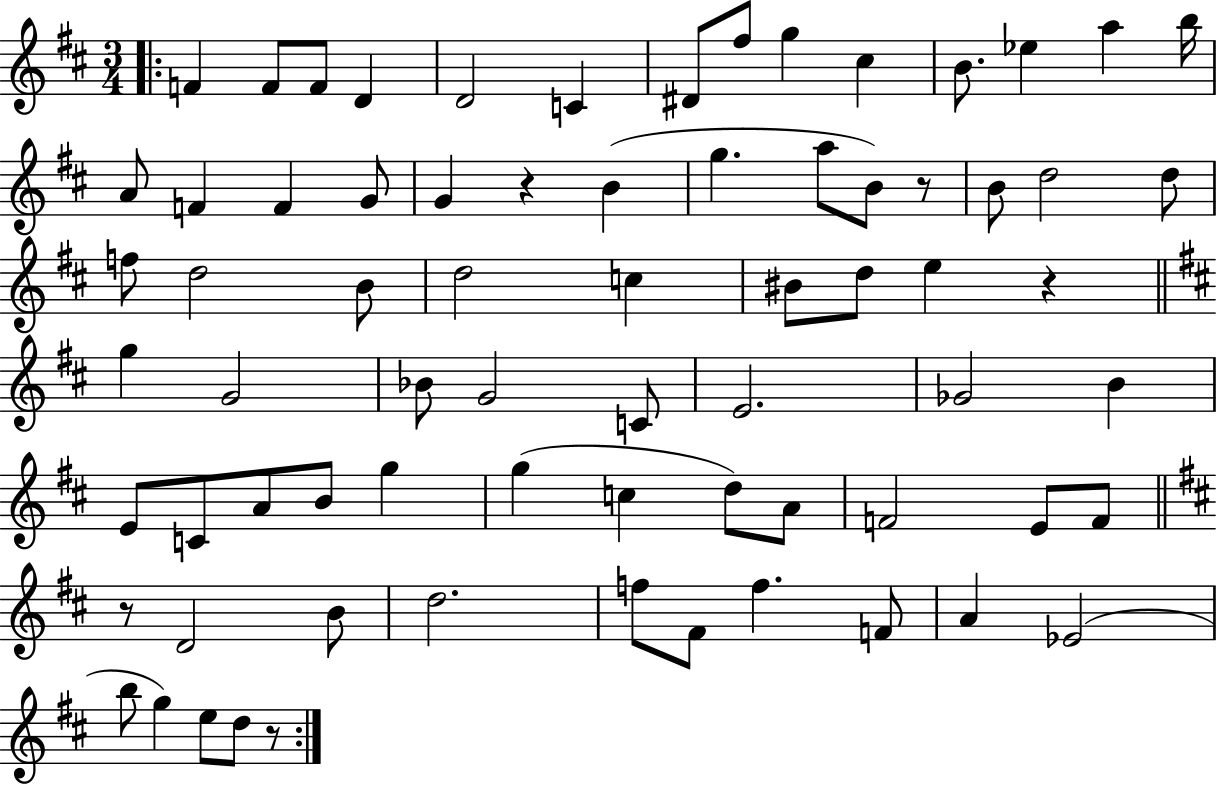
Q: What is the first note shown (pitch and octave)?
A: F4